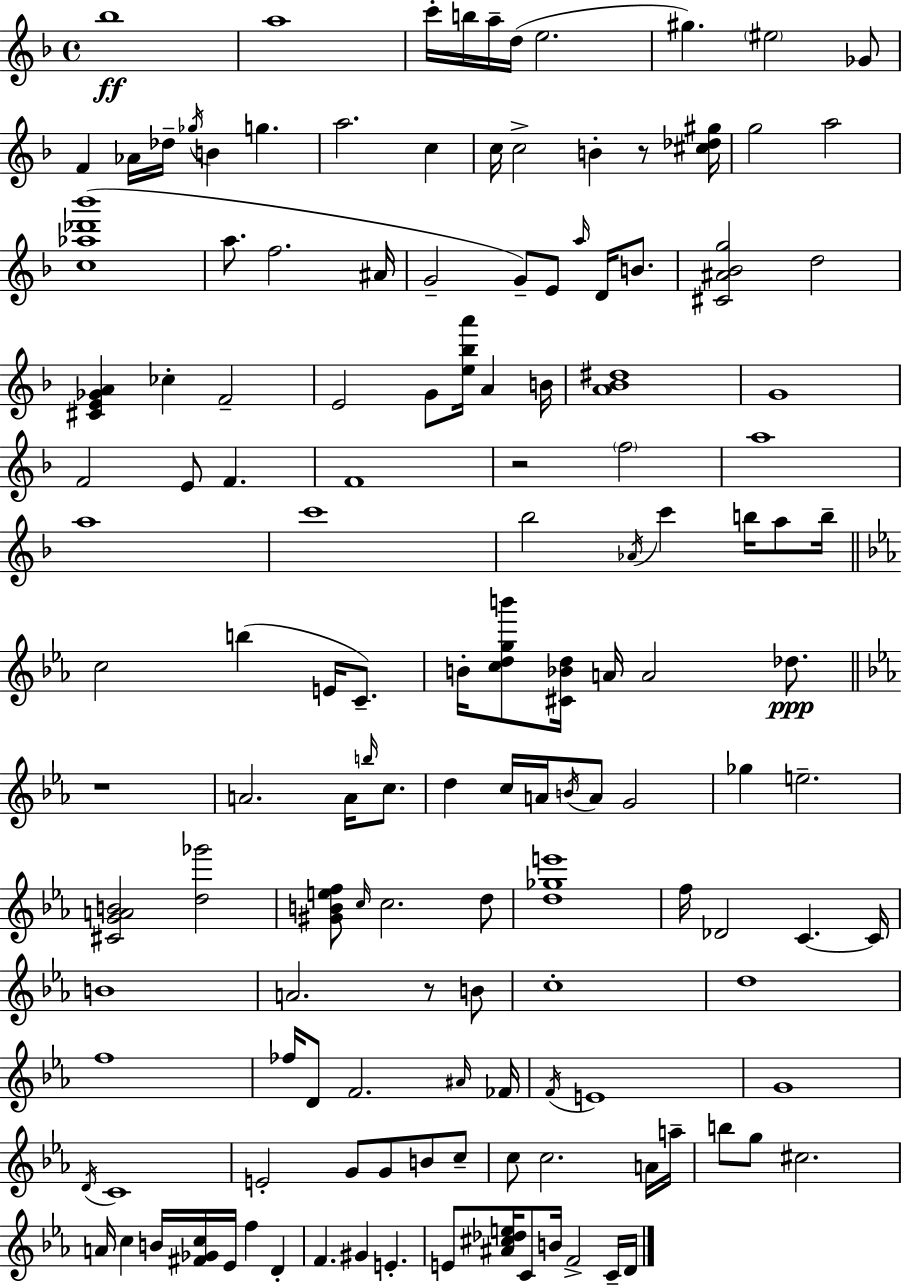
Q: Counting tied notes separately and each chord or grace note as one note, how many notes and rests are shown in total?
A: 142